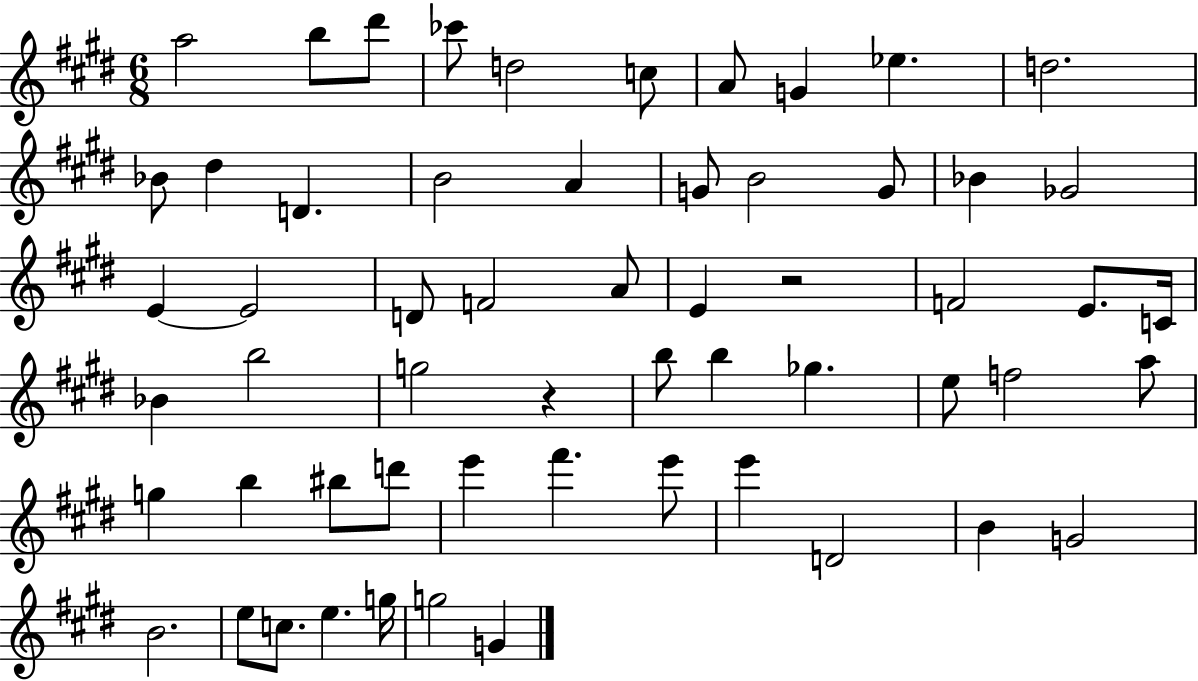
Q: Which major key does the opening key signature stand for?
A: E major